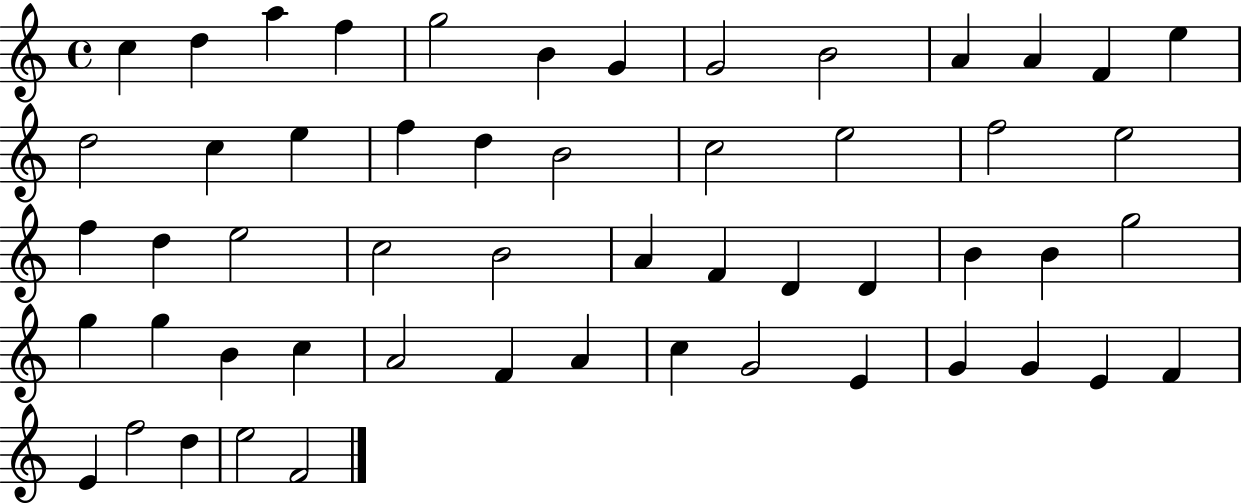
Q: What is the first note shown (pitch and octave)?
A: C5